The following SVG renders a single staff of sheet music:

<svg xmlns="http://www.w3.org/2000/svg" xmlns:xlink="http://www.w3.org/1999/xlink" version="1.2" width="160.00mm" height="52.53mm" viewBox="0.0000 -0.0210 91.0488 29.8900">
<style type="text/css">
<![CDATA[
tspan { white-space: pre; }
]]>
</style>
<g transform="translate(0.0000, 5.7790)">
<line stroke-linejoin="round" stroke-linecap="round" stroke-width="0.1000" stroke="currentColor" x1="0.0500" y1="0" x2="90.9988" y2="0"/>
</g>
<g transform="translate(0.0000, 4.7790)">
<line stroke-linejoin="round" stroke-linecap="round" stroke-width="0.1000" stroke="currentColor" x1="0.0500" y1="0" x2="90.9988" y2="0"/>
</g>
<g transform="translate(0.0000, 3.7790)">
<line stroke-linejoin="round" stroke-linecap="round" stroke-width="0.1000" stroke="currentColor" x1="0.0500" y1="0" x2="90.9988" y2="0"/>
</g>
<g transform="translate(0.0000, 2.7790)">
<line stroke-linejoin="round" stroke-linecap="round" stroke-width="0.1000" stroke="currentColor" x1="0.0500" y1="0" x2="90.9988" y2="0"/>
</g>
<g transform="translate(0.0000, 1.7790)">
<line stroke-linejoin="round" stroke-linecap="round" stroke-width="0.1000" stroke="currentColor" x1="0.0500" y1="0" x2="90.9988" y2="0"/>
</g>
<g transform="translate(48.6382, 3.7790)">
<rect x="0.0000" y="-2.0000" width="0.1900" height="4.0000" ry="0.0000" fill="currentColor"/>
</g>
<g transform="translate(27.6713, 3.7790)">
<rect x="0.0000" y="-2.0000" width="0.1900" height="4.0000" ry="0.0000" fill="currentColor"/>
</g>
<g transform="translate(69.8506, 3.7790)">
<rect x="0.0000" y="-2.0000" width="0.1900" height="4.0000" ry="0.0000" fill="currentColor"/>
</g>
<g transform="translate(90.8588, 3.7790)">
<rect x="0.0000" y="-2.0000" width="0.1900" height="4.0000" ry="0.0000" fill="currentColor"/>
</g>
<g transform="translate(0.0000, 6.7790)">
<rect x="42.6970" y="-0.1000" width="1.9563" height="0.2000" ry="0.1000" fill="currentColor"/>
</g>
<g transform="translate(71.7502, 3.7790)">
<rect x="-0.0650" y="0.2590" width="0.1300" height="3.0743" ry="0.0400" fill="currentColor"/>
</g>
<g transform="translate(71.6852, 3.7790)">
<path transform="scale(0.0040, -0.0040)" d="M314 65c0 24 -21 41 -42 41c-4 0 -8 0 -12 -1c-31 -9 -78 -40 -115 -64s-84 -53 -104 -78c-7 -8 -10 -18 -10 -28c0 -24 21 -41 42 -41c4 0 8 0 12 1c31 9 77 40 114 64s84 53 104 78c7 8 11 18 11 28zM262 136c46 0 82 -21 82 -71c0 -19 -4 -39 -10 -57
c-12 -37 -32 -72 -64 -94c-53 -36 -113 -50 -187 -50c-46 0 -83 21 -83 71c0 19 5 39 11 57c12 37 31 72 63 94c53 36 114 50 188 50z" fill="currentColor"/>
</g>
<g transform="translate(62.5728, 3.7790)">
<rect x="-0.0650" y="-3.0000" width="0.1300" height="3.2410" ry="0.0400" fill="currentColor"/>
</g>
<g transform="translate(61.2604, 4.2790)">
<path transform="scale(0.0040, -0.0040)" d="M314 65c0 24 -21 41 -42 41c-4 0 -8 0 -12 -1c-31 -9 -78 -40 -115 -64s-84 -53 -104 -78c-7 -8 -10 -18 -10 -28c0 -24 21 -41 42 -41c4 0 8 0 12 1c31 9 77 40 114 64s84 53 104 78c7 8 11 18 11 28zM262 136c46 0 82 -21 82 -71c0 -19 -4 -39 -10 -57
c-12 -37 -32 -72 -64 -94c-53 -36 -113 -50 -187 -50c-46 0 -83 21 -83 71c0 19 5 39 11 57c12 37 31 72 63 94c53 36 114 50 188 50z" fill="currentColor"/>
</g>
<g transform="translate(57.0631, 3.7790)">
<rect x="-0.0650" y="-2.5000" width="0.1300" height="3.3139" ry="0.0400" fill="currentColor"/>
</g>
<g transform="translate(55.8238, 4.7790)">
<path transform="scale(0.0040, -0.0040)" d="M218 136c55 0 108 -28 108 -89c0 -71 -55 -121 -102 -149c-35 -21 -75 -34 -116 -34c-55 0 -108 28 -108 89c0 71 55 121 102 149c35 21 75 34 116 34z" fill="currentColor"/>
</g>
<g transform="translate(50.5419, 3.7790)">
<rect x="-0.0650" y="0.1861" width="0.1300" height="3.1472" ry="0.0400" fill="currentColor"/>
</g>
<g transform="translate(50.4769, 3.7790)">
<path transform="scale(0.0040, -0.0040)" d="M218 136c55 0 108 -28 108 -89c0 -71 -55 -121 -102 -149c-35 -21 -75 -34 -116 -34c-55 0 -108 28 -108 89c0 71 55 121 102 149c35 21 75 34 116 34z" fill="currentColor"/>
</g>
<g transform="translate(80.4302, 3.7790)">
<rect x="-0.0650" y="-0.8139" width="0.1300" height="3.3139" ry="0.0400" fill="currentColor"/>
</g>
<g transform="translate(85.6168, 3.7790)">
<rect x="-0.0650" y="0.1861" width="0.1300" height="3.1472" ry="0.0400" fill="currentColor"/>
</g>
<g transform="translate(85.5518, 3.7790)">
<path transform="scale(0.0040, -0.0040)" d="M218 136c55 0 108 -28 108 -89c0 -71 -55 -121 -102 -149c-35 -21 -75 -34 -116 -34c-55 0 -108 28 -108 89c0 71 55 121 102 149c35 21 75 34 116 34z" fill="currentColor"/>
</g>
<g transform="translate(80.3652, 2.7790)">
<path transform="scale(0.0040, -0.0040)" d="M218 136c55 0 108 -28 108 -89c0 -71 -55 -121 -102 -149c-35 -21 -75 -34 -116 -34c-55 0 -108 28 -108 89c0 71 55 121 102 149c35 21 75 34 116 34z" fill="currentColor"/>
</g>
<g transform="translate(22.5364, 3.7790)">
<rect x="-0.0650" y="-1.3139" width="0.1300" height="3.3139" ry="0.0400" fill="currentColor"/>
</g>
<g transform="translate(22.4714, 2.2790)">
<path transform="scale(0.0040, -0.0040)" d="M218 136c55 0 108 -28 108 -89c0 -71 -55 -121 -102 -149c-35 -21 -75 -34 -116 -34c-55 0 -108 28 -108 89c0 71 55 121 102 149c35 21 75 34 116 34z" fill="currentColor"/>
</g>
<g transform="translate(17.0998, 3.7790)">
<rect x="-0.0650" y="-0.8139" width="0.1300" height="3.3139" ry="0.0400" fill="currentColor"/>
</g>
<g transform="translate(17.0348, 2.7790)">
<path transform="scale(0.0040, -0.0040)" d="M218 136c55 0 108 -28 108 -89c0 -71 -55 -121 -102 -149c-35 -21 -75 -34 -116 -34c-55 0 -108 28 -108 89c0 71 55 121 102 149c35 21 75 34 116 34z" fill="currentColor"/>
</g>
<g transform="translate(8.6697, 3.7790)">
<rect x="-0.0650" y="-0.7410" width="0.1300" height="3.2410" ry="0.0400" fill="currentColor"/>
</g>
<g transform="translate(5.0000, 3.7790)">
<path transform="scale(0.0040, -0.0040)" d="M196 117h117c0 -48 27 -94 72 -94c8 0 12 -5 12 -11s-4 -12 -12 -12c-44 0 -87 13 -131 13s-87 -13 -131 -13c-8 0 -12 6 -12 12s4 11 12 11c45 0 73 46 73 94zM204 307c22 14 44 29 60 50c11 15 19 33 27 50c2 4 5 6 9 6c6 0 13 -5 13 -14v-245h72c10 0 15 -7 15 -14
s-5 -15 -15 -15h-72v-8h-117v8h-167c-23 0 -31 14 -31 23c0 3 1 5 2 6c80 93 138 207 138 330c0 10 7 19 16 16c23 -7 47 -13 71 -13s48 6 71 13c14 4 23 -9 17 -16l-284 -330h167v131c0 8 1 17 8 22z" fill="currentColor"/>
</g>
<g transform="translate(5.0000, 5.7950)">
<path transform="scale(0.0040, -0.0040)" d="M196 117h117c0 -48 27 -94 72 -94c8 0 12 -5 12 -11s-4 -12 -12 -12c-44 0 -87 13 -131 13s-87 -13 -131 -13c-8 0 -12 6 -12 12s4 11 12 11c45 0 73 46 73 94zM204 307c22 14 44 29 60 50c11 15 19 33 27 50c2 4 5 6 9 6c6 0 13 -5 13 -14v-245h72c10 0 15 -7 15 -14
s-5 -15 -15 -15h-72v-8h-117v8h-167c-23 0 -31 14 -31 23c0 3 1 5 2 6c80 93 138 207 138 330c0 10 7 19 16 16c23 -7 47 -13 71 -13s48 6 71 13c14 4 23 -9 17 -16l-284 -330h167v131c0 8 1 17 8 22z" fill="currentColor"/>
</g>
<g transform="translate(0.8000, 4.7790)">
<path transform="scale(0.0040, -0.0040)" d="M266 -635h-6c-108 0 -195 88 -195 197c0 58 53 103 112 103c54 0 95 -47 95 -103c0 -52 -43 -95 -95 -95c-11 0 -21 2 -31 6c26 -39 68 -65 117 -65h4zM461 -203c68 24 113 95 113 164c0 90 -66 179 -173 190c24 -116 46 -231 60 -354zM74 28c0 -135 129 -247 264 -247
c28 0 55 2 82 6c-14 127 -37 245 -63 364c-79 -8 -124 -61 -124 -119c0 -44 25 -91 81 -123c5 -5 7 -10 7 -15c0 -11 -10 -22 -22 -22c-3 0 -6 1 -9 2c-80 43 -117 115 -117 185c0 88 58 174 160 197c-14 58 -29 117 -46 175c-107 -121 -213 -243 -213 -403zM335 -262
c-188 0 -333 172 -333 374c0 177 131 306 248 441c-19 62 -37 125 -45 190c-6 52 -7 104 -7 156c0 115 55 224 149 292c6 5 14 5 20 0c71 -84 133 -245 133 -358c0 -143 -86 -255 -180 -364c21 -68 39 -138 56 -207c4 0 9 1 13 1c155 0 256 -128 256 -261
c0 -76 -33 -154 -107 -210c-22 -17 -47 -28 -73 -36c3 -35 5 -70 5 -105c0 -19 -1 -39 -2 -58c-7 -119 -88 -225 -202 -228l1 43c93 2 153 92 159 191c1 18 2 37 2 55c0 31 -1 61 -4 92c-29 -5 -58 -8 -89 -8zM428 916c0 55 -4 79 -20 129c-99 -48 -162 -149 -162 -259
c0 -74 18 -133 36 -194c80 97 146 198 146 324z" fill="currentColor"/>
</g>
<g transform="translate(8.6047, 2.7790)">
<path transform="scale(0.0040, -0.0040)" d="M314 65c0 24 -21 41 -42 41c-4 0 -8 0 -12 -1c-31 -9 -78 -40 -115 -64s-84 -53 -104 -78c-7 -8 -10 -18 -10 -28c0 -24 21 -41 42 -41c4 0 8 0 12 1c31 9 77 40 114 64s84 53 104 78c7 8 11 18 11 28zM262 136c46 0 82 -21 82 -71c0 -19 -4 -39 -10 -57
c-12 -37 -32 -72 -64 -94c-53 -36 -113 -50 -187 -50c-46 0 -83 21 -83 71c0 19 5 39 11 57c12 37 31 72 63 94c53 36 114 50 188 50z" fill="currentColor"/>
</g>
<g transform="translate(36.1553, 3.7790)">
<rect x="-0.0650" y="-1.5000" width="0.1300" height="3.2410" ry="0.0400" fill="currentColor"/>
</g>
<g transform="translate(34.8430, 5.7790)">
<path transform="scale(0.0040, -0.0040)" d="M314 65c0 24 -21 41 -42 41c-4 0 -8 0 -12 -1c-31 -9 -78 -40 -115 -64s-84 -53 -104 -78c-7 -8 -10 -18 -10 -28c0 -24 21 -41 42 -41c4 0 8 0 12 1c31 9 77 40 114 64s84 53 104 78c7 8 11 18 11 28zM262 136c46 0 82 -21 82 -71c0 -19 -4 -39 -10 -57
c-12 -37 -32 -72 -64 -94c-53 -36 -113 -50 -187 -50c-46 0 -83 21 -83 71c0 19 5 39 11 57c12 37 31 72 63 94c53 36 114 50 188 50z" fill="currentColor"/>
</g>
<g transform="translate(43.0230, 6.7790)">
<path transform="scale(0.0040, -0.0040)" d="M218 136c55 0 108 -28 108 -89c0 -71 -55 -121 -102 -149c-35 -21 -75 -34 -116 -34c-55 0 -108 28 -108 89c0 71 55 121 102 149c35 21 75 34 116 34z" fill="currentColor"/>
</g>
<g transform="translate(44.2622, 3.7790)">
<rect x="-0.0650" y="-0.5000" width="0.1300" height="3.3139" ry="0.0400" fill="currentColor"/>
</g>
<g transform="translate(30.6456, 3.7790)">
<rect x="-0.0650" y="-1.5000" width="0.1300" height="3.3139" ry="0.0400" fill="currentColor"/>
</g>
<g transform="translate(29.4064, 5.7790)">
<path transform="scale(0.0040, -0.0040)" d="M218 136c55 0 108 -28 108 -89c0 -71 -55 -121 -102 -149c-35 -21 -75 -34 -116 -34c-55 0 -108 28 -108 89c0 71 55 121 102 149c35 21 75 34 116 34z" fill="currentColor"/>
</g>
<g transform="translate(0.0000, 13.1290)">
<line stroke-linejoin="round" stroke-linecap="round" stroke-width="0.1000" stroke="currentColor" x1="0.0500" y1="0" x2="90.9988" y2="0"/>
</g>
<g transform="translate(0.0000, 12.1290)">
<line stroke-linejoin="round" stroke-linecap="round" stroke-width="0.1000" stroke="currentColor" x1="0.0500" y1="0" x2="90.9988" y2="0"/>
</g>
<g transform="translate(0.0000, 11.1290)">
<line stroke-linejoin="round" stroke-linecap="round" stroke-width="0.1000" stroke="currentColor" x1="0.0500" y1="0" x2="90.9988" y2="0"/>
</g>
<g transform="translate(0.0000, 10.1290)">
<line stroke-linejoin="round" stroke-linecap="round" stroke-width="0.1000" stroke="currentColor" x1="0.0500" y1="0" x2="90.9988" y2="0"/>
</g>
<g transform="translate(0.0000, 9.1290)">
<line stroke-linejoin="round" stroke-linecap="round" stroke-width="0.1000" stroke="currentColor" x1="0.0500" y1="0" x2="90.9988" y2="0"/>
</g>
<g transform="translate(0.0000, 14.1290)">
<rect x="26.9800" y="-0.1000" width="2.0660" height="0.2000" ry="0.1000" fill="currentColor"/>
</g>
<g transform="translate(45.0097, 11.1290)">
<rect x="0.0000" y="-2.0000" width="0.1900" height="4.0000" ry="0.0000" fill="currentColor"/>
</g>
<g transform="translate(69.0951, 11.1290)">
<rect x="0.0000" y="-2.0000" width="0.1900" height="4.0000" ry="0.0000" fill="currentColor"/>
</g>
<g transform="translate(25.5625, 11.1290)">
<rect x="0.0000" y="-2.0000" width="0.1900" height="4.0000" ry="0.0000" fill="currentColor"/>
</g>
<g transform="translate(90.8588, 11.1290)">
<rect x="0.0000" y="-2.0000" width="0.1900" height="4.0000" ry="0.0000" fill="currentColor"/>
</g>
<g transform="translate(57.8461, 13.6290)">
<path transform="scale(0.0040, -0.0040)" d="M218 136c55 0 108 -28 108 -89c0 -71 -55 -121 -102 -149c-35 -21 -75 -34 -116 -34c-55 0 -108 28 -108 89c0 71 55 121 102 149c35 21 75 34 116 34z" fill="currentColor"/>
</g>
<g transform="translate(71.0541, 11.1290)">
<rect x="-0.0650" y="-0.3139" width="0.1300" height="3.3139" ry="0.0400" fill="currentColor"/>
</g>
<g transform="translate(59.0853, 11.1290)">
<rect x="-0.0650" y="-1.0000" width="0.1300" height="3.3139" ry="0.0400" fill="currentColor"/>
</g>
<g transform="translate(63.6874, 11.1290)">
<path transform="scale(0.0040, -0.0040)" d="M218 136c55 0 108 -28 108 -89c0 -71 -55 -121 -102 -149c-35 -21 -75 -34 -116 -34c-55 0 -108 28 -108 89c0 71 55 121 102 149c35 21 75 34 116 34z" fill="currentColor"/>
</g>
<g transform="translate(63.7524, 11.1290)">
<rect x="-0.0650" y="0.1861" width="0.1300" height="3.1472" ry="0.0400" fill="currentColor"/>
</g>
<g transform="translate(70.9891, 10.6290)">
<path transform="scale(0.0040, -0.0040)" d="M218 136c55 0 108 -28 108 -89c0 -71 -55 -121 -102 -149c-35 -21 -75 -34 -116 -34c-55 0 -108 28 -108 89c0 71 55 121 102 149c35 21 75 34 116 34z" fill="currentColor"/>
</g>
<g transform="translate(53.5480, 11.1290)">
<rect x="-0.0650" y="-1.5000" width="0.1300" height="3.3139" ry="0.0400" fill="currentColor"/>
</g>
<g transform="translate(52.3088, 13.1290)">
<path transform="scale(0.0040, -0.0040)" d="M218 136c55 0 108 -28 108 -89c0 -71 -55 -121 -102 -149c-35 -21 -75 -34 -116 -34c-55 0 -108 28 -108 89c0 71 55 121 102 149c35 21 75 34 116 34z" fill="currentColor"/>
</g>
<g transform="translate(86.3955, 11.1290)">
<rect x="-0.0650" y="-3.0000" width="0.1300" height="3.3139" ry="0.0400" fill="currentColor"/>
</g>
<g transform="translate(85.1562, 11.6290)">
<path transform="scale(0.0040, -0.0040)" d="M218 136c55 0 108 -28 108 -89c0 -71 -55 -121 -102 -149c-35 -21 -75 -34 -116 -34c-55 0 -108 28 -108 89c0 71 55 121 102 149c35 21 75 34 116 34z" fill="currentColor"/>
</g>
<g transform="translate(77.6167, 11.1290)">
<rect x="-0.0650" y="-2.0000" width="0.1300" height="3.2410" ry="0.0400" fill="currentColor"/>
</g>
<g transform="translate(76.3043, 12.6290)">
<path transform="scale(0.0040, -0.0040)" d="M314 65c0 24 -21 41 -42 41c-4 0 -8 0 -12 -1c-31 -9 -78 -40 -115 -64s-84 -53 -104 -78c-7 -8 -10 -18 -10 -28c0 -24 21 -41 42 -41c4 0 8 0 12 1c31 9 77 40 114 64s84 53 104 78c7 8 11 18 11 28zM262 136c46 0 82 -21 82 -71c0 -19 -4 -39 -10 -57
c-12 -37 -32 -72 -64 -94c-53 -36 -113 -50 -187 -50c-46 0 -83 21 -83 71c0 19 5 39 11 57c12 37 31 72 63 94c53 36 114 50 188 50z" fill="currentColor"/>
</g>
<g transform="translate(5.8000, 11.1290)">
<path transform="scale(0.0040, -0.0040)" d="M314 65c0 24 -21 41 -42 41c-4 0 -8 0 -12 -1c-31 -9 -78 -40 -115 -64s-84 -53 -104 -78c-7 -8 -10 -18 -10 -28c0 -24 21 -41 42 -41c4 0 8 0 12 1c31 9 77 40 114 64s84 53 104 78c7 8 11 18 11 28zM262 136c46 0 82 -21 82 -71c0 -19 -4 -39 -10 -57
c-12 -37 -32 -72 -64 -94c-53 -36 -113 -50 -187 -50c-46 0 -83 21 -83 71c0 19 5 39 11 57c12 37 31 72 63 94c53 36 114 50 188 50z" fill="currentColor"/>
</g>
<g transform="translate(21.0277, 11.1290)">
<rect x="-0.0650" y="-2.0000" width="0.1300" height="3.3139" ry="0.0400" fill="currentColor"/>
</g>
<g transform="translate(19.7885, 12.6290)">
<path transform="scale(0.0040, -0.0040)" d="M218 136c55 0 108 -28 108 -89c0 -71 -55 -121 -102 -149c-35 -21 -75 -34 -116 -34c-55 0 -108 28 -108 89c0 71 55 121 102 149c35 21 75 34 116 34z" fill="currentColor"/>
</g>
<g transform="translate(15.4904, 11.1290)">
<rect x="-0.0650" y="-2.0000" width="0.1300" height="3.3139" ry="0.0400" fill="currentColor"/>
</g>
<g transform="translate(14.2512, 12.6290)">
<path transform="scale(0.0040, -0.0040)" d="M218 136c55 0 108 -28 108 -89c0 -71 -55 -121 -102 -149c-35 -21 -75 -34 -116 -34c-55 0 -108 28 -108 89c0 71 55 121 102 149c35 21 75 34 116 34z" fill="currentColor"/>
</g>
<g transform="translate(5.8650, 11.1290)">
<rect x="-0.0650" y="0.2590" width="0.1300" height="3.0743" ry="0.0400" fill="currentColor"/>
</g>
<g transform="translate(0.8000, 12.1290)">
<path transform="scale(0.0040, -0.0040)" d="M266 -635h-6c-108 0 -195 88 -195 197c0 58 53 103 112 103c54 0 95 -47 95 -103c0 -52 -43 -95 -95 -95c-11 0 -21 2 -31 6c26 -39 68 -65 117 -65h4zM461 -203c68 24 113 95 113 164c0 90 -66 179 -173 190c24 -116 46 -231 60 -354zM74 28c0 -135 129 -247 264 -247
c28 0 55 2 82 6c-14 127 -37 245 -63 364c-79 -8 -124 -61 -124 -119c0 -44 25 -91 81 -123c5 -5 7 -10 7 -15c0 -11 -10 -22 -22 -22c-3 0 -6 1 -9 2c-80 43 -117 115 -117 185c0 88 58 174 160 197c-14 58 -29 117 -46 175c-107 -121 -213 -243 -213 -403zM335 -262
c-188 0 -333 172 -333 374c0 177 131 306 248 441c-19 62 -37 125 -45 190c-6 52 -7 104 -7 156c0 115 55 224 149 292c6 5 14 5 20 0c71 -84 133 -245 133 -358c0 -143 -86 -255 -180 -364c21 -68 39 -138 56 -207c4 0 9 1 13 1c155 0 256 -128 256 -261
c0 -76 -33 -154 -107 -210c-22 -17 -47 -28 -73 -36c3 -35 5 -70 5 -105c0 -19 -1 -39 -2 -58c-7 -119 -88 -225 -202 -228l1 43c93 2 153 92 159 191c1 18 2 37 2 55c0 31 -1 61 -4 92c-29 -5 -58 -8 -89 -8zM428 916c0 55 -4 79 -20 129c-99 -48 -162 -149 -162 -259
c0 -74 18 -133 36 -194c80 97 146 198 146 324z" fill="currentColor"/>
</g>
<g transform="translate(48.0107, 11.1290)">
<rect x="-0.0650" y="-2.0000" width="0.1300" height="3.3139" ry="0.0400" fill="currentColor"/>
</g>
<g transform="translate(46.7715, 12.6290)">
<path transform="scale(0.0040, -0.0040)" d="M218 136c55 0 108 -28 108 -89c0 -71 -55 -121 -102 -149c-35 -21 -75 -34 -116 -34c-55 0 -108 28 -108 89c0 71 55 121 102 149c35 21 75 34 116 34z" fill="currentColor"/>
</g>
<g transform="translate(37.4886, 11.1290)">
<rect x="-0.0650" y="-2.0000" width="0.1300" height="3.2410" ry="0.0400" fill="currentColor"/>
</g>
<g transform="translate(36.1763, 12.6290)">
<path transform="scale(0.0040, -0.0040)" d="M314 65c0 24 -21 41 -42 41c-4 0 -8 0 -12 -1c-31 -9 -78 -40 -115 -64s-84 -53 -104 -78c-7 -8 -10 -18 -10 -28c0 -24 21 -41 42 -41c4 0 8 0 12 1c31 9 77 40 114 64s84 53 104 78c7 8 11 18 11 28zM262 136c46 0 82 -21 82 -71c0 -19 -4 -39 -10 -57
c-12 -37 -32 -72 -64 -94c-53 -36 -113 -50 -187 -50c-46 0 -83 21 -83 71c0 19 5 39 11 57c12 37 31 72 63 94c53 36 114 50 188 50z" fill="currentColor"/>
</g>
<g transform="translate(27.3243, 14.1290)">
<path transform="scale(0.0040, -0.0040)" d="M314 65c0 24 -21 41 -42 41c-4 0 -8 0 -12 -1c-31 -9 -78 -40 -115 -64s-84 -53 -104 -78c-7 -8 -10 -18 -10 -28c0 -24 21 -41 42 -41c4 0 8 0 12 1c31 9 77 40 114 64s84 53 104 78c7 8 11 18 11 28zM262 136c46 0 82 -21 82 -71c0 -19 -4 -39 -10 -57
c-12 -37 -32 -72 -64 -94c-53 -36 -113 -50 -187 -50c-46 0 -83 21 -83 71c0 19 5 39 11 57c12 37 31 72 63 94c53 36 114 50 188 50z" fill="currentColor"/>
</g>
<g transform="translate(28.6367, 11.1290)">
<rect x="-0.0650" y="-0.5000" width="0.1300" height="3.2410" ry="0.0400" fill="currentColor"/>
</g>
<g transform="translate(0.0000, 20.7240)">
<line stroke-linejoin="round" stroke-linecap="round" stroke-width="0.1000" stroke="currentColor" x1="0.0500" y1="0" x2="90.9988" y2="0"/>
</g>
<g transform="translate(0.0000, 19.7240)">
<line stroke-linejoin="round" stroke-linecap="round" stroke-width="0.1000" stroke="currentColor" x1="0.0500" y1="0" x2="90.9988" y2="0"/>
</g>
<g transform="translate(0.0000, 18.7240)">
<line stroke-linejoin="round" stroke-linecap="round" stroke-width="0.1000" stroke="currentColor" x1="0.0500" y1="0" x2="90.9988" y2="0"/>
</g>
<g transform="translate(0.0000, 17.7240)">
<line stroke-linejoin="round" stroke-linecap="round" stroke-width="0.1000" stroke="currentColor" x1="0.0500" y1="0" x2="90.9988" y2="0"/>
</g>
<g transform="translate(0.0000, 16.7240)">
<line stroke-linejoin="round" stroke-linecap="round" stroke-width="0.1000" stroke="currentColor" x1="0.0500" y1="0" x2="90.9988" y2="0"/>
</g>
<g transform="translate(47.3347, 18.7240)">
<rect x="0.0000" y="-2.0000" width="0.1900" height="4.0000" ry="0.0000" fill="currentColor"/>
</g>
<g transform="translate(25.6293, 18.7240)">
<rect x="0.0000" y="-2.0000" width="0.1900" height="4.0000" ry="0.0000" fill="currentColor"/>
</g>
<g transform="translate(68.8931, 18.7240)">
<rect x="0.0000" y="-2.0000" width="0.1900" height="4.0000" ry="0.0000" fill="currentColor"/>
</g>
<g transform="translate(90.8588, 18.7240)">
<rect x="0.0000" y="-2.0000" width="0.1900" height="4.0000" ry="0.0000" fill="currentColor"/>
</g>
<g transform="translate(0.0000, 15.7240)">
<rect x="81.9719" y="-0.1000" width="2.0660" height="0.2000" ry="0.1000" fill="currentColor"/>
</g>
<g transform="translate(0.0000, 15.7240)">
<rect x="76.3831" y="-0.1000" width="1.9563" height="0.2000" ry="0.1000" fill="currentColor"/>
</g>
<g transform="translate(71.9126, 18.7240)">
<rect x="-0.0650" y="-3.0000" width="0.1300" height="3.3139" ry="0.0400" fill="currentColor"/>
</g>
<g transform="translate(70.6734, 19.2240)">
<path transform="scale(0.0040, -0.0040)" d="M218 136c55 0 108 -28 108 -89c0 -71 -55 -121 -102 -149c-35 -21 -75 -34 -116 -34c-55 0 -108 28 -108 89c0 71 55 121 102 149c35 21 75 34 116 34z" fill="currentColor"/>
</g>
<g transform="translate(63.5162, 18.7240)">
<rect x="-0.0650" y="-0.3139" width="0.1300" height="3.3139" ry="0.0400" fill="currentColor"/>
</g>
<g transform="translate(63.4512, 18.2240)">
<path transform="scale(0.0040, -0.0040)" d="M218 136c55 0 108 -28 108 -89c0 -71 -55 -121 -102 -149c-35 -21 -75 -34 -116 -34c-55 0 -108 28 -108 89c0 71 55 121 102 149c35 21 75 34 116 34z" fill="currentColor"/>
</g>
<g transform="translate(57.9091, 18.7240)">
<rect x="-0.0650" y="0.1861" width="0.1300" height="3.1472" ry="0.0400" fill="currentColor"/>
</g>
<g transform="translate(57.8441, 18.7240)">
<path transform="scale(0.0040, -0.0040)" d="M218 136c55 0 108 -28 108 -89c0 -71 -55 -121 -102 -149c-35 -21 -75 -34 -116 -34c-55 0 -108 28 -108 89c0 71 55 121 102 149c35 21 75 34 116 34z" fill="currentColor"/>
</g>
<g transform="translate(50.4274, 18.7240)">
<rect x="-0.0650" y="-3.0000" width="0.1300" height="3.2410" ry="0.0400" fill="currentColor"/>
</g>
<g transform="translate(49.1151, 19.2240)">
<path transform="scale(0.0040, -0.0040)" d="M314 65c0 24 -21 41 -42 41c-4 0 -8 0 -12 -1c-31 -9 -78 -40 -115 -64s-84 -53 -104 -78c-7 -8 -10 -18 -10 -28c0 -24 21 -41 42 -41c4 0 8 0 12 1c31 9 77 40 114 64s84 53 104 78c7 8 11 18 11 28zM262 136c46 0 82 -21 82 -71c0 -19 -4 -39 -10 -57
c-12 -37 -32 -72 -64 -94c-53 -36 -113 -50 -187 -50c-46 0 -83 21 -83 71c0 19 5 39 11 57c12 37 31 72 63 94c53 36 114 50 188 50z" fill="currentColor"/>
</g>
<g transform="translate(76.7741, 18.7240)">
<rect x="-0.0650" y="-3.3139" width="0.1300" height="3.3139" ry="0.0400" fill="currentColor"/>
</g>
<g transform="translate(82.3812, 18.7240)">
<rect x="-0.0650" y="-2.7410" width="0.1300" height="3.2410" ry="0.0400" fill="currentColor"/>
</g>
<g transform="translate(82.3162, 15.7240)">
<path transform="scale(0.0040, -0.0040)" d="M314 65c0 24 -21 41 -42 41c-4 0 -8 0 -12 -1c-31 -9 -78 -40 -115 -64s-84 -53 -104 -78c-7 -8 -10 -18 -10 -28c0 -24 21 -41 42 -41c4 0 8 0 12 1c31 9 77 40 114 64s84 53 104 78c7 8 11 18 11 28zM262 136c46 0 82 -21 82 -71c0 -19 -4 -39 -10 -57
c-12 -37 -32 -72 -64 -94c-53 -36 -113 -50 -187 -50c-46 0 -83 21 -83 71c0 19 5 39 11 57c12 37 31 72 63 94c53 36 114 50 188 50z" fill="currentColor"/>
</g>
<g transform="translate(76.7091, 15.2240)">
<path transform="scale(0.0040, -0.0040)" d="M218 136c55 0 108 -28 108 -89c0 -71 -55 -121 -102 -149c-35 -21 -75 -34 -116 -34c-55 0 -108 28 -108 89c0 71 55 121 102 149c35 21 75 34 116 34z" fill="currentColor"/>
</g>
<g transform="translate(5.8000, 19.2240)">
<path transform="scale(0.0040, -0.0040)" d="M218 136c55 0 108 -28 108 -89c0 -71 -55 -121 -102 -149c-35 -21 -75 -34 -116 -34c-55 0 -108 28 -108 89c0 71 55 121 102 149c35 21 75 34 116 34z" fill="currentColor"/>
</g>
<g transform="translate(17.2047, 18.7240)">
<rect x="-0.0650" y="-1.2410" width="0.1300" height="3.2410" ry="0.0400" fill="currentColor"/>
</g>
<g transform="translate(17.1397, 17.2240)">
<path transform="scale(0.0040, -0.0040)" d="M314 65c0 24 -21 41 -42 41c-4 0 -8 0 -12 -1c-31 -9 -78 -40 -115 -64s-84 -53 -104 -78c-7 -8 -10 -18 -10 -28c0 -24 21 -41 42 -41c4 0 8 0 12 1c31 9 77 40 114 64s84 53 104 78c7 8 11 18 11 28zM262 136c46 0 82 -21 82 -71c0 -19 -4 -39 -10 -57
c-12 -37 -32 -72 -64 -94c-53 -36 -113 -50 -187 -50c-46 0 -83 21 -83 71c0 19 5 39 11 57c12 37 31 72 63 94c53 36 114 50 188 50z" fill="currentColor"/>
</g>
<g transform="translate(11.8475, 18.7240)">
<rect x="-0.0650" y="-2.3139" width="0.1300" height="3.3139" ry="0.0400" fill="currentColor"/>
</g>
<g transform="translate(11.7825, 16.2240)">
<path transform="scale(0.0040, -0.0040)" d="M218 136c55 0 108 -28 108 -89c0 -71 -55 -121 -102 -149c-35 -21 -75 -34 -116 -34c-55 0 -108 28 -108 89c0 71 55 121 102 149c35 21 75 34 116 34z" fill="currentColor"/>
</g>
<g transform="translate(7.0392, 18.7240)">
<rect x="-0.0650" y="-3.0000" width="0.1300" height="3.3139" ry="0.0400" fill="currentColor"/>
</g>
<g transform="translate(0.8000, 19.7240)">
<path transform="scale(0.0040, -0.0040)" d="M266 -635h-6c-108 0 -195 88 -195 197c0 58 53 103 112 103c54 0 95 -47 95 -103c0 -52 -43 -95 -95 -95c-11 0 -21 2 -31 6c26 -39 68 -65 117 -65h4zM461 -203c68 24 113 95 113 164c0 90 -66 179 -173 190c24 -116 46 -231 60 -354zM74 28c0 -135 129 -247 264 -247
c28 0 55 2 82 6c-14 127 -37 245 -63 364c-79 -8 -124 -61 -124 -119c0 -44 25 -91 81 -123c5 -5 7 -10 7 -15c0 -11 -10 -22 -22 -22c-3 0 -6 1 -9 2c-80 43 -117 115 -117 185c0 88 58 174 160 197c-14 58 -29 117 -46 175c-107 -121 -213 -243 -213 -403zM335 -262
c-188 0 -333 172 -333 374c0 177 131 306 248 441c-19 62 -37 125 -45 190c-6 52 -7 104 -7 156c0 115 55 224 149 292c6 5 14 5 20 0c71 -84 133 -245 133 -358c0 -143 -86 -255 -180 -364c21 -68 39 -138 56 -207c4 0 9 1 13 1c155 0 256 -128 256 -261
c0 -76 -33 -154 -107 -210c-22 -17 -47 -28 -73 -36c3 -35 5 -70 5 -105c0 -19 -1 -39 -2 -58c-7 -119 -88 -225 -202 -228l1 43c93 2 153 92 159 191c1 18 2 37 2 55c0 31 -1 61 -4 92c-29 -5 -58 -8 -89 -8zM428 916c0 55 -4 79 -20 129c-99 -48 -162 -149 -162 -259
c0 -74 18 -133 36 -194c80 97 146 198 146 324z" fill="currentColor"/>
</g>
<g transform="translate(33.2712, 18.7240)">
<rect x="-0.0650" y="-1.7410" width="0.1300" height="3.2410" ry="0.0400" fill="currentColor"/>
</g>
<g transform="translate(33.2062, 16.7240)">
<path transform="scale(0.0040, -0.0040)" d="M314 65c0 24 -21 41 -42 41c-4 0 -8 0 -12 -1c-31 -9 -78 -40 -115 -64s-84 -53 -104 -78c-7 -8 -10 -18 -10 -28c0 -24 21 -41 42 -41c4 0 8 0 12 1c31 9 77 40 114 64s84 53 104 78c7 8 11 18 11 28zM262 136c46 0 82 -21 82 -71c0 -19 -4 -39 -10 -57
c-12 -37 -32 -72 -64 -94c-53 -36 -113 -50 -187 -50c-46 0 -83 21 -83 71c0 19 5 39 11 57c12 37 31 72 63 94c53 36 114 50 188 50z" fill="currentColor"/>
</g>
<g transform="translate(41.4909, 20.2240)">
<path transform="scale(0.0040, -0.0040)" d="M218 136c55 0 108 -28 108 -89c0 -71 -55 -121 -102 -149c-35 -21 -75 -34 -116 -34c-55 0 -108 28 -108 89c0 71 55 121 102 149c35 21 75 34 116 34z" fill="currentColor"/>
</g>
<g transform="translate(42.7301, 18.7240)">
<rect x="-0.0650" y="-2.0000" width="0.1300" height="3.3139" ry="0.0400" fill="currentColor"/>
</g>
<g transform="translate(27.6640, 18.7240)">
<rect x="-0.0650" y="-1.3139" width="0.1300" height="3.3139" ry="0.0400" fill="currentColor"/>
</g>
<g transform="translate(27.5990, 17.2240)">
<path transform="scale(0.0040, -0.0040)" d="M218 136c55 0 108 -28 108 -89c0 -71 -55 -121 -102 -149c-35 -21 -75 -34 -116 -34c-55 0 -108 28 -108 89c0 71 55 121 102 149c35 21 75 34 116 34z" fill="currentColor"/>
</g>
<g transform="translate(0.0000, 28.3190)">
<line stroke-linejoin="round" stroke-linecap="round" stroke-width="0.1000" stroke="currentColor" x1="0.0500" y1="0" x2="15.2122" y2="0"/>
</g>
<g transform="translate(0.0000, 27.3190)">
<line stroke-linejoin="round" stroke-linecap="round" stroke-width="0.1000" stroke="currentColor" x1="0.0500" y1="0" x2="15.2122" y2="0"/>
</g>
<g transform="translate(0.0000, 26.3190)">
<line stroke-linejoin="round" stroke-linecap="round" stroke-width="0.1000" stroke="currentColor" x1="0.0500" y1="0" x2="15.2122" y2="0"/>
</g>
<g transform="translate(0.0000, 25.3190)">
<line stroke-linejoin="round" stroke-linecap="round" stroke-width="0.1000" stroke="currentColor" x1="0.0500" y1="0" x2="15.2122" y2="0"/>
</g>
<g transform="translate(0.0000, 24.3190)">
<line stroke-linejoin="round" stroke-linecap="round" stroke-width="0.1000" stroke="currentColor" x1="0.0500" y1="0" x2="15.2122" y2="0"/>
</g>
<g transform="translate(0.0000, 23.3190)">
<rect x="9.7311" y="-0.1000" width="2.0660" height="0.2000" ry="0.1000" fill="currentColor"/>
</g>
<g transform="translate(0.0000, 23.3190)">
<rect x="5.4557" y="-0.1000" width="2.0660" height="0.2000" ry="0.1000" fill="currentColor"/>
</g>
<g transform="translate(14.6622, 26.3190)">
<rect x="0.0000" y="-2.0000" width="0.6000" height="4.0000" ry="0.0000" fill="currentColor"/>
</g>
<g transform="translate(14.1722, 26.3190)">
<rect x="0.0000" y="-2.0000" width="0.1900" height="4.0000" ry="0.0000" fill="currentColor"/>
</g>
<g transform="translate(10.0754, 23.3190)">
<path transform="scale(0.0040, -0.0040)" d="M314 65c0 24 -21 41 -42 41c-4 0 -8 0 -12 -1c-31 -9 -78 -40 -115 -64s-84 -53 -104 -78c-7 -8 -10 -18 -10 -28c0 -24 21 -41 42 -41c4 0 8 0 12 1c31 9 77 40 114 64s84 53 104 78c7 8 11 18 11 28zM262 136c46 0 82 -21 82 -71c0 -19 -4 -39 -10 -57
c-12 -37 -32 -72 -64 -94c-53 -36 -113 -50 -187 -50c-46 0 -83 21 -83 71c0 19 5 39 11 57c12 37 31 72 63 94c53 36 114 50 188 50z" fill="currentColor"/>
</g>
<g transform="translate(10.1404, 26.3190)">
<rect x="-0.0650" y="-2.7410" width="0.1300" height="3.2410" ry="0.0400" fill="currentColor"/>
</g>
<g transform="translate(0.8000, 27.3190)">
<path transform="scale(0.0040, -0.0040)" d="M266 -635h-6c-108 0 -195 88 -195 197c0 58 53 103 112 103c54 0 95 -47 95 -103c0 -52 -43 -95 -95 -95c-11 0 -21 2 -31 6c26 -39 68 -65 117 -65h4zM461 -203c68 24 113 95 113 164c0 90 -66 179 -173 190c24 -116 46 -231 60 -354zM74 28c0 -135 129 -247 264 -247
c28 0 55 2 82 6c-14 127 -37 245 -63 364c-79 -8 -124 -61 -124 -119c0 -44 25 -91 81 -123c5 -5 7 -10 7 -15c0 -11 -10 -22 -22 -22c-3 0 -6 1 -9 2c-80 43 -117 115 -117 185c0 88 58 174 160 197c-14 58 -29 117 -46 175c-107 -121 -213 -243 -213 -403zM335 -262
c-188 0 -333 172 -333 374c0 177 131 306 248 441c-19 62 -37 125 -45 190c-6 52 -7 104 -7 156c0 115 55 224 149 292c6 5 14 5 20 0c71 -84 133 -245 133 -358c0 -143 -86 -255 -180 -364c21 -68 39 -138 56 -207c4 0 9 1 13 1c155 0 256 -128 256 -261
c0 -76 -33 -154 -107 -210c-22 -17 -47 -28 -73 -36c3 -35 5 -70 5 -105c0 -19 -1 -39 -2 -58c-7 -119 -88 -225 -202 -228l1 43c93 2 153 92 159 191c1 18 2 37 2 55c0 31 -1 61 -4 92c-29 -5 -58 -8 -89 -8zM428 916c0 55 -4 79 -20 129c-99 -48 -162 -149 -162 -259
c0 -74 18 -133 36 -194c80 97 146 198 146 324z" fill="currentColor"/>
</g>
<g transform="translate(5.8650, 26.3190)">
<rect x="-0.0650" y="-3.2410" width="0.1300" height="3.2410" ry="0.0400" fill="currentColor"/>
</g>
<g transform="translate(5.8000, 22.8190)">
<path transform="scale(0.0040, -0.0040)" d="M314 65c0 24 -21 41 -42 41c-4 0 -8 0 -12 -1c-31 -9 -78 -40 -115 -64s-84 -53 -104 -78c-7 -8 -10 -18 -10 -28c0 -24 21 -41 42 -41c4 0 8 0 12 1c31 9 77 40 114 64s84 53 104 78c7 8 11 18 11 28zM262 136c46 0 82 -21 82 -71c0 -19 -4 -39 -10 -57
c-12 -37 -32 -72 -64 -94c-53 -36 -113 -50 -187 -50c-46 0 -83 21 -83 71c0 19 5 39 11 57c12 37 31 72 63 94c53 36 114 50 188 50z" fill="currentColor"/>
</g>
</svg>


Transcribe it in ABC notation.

X:1
T:
M:4/4
L:1/8
K:C
d4 d2 e2 | E2 E4 C2 | B2 G2 A4 | B4 d2 B2 |
B4 F2 F2 | C4 F4 | F2 E2 D2 B2 | c2 F4 A2 |
A2 g2 e4 | e2 f4 F2 | A4 B2 c2 | A2 b2 a4 |
b4 a4 |]